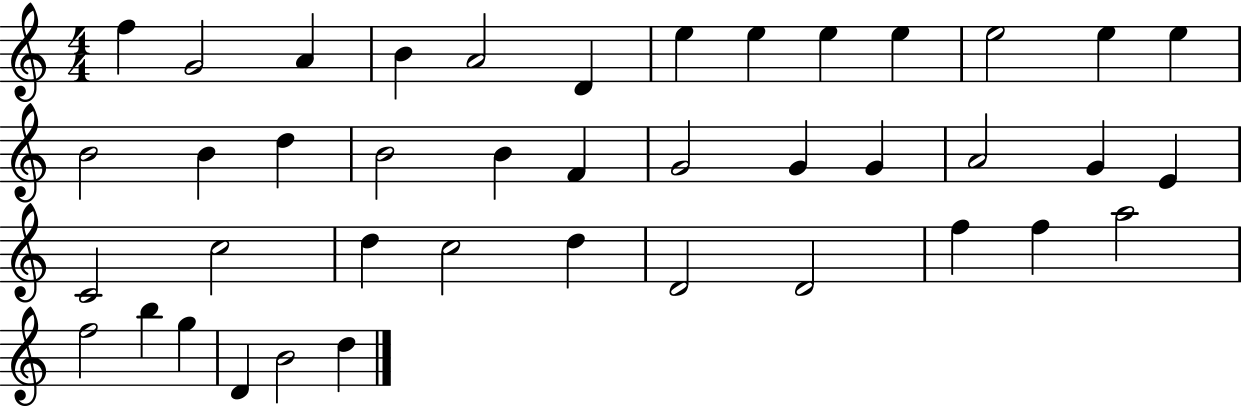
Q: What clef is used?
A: treble